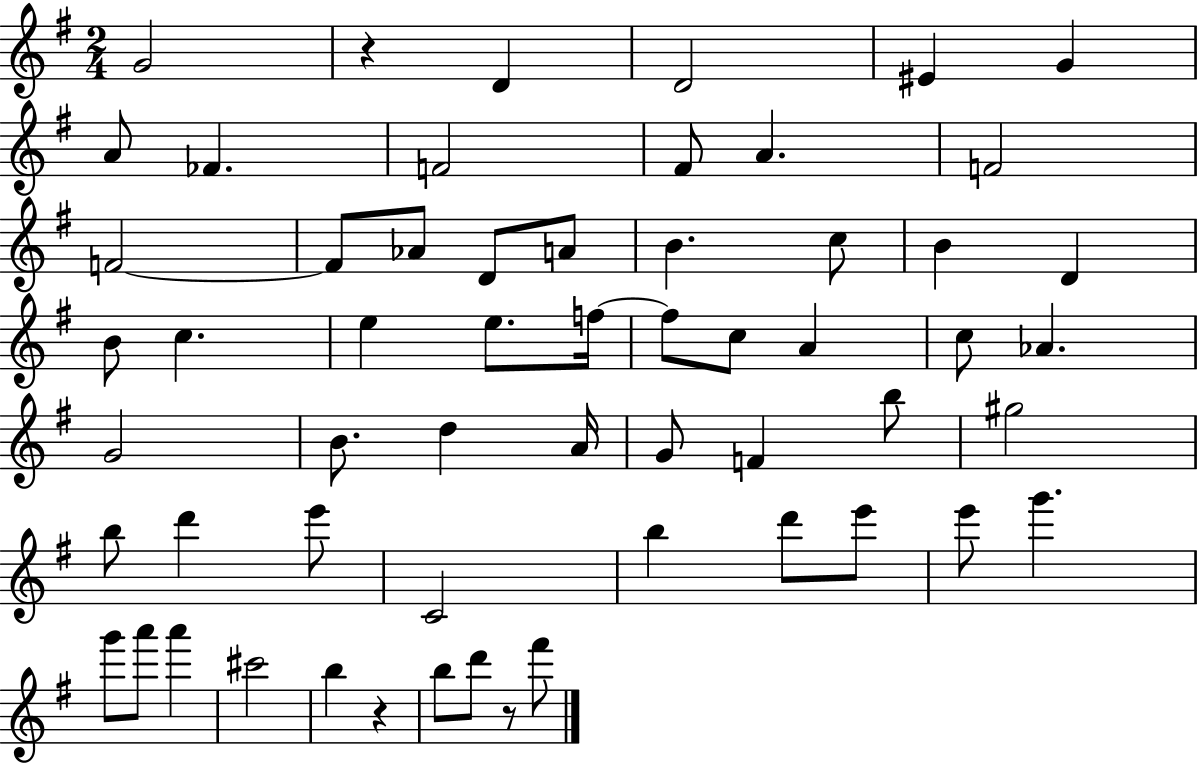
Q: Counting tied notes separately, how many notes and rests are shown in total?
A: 58